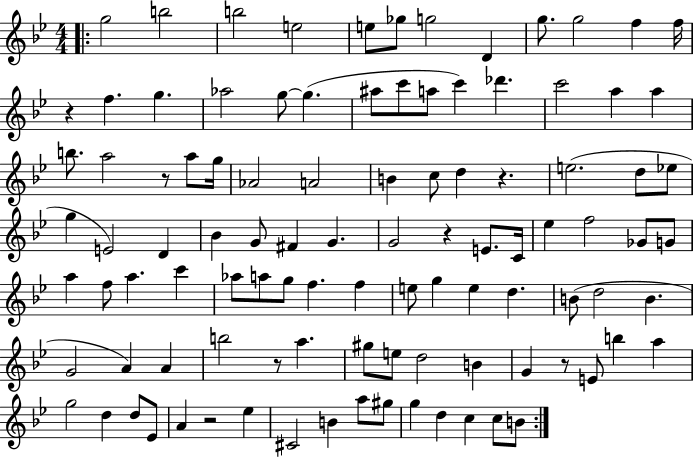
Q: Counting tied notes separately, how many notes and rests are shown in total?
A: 102